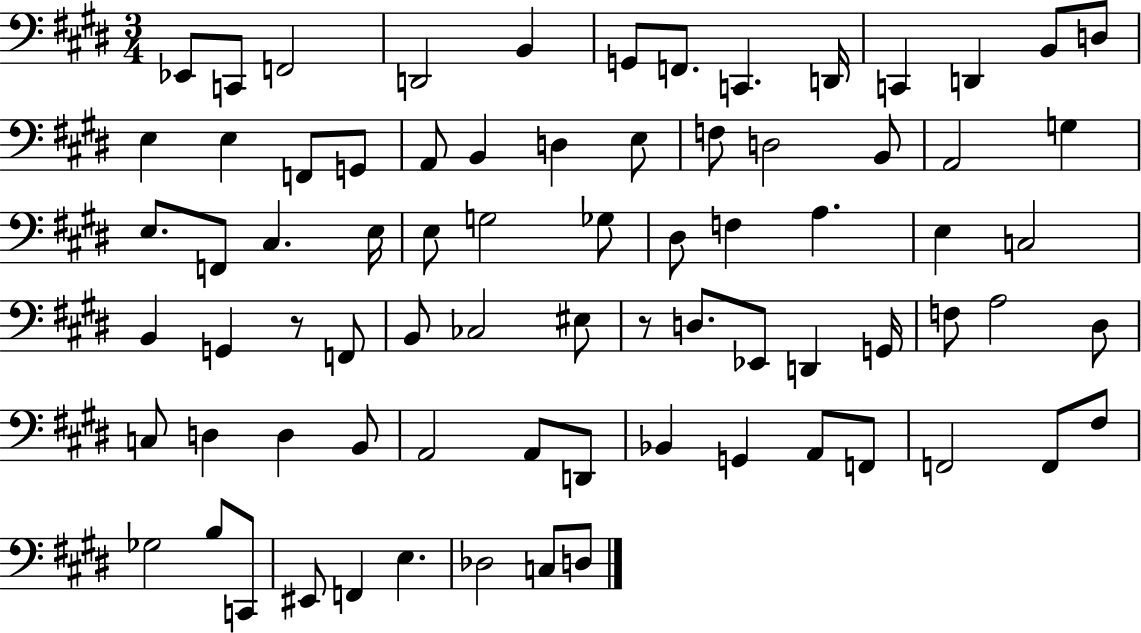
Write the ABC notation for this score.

X:1
T:
M:3/4
L:1/8
K:E clef=bass
_E,, =C,, =F,,4 | =D,,4 B,,2 | =G,, =F,,3/2 =C,,3 =D,,/2 | =C,,2 =D,,2 B,, =D, |
E,2 E,2 =F,, =G,, | A,, B,,2 =D,2 E, | =F, =D,4 B,, | A,,4 =G,2 |
E,3/2 =F,, C,3 E,/2 | E, =G,4 _G, | D, =F,2 A,3 | E,2 =C,4 |
B,,2 =G,,2 z =F,, | B,, _C,4 ^E, | z =D,3/2 _E,, =D,,2 =G,,/2 | =F, A,4 D, |
=C, =D,2 =D,2 B,, | A,,4 A,, =D,, | _B,,2 =G,,2 A,, =F,, | =F,,4 =F,, ^F, |
_G,4 B, =C,, | ^E,, =F,,2 =E,3 | _D,4 =C, =D, |]